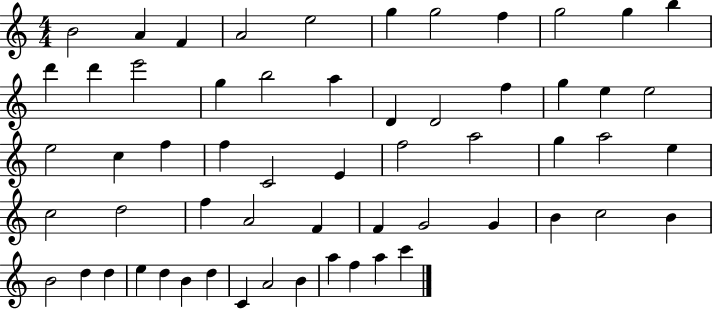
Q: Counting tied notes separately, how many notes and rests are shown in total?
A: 59